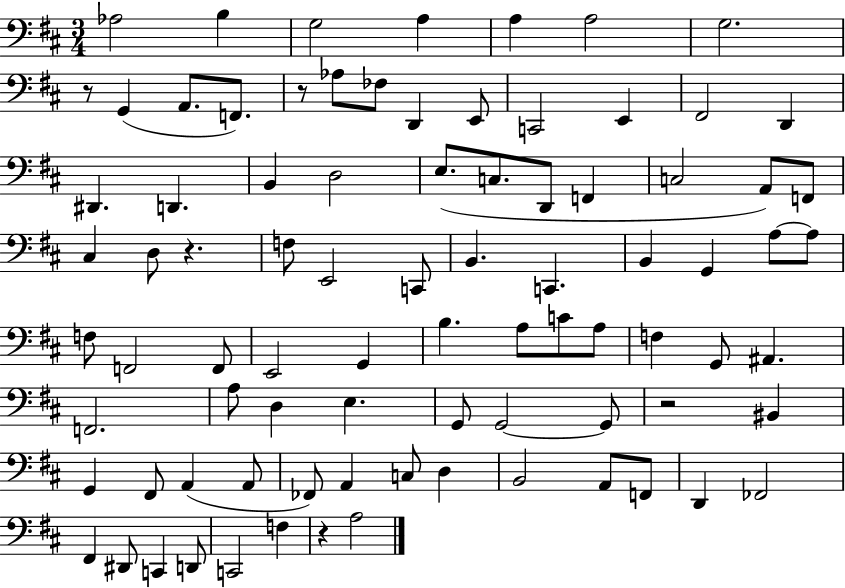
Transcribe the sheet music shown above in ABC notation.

X:1
T:
M:3/4
L:1/8
K:D clef=bass
_A,4 B,2 | G,4 A,2 | A,2 A,4 | G,6 |
z (G,,2 A,,3/2 =F,,3/2) | z _A, _F, D,,2 E,, | =C,,4 E,,2 | F,,4 D,,2 |
^D,,3 =D,,3 | B,,2 D,4 | (E,3/2 =C,3/2 D,, =F,,2 | =C,4 A,,) =F,, |
C,2 D, z3 | =F, E,,4 =C,, | B,,3 =C,,3 | B,,2 G,,2 A,- A, |
=F, =F,,4 =F,, | E,,4 G,,2 | B,3 A, =C A, | =F,2 G,, ^A,,3 |
=F,,6 | A, D,2 E,3 | G,, G,,4- G,, | z4 ^B,,2 |
G,,2 F,, (A,,2 A,, | _F,,) A,,2 =C, D,2 | B,,4 A,, =F,, | D,,2 _F,,4 |
F,,2 ^D,, =C,,2 =D,, | =C,,4 =F,2 | z2 A,4 |]